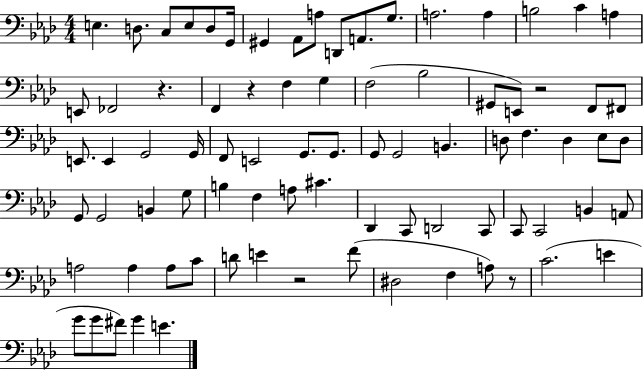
E3/q. D3/e. C3/e E3/e D3/e G2/s G#2/q Ab2/e A3/e D2/e A2/e. G3/e. A3/h. A3/q B3/h C4/q A3/q E2/e Fb2/h R/q. F2/q R/q F3/q G3/q F3/h Bb3/h G#2/e E2/e R/h F2/e F#2/e E2/e. E2/q G2/h G2/s F2/e E2/h G2/e. G2/e. G2/e G2/h B2/q. D3/e F3/q. D3/q Eb3/e D3/e G2/e G2/h B2/q G3/e B3/q F3/q A3/e C#4/q. Db2/q C2/e D2/h C2/e C2/e C2/h B2/q A2/e A3/h A3/q A3/e C4/e D4/e E4/q R/h F4/e D#3/h F3/q A3/e R/e C4/h. E4/q G4/e G4/e F#4/e G4/q E4/q.